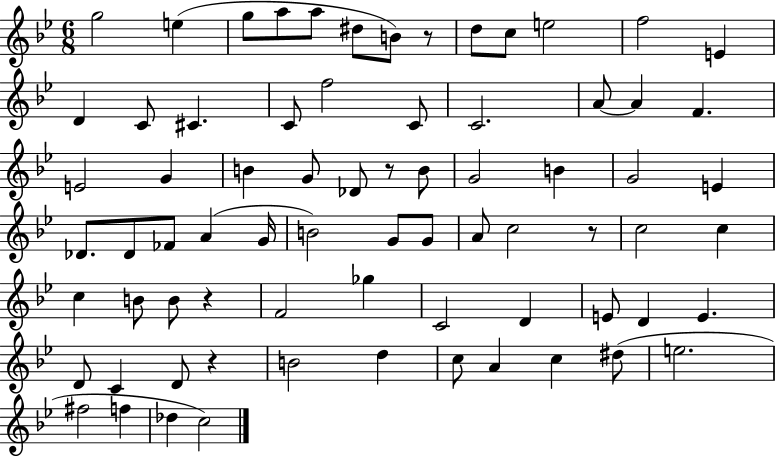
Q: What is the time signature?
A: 6/8